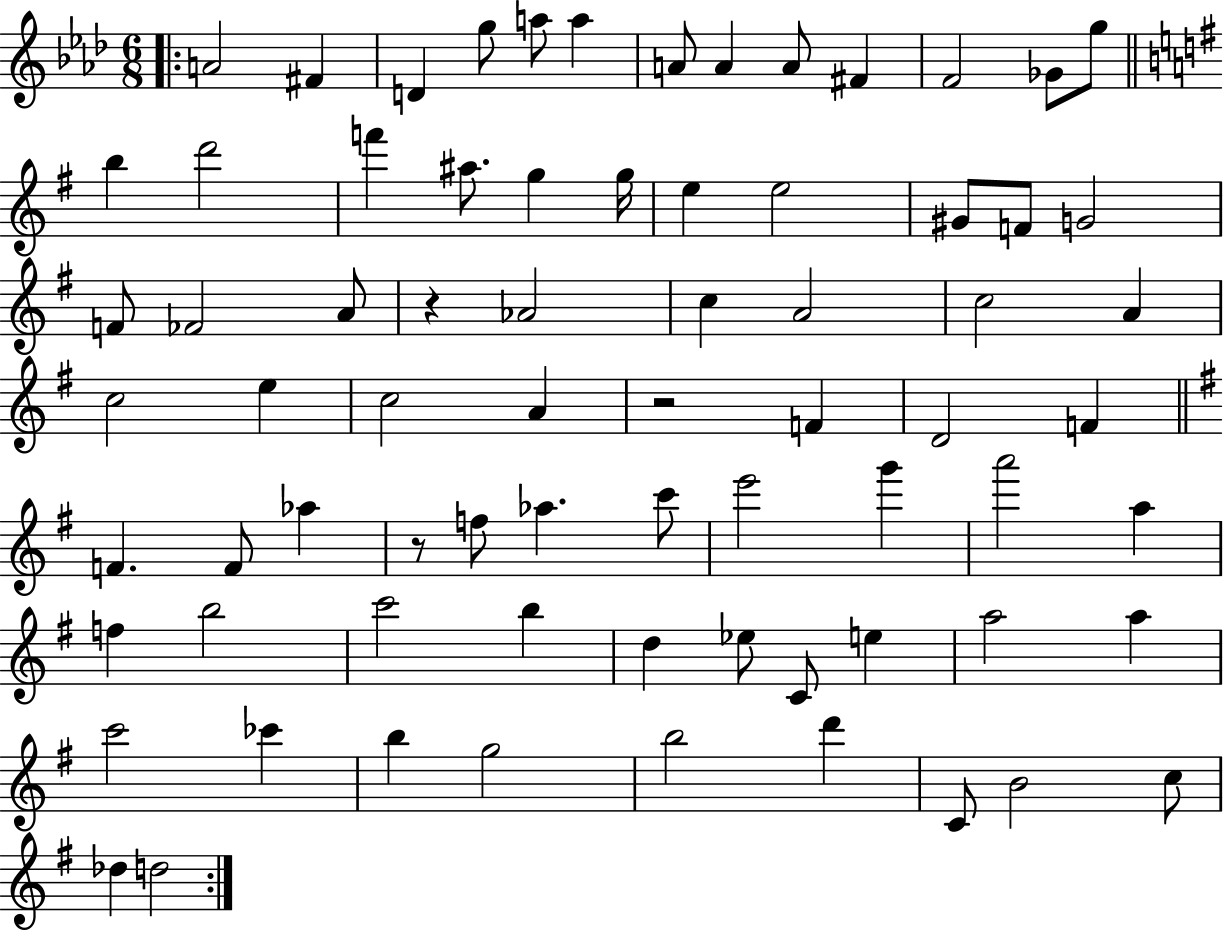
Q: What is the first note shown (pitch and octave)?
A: A4